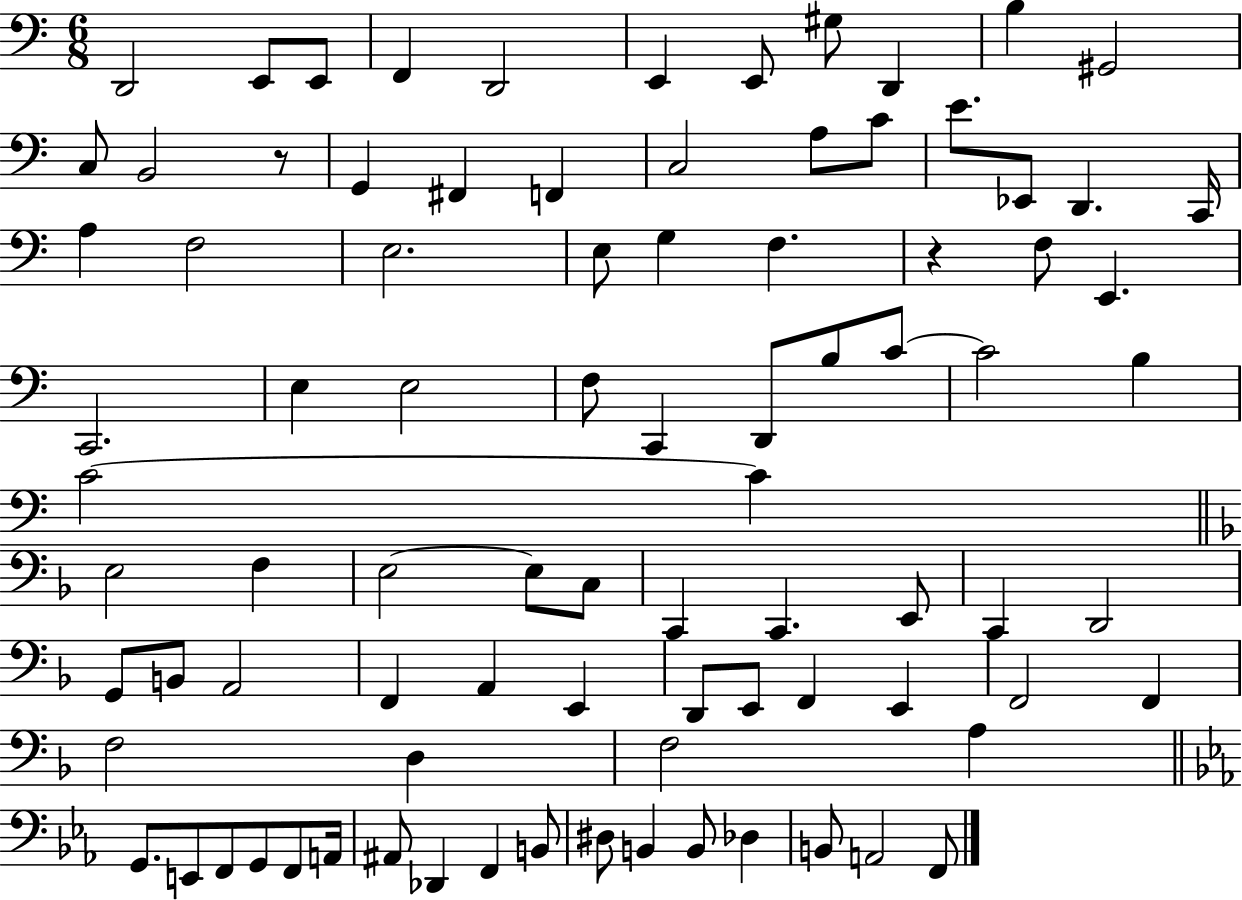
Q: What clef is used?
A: bass